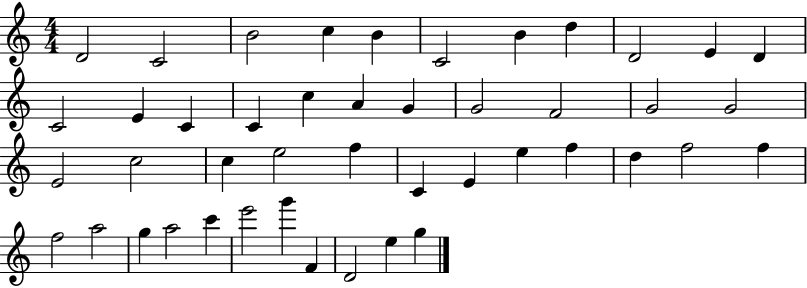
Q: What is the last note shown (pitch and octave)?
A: G5